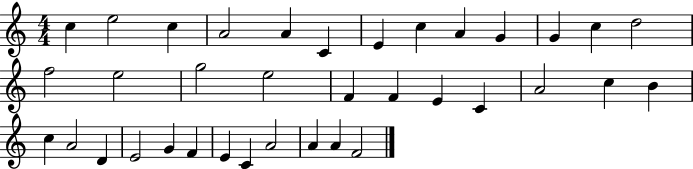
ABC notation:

X:1
T:
M:4/4
L:1/8
K:C
c2 e4 c2 | A4 A2 C2 | E2 c2 A2 G2 | G2 c2 d4 |
f4 e4 | g4 e4 | F2 F2 E2 C2 | A4 c2 B2 |
c2 A4 D2 | E4 G2 F2 | E2 C2 A4 | A2 A2 F4 |]